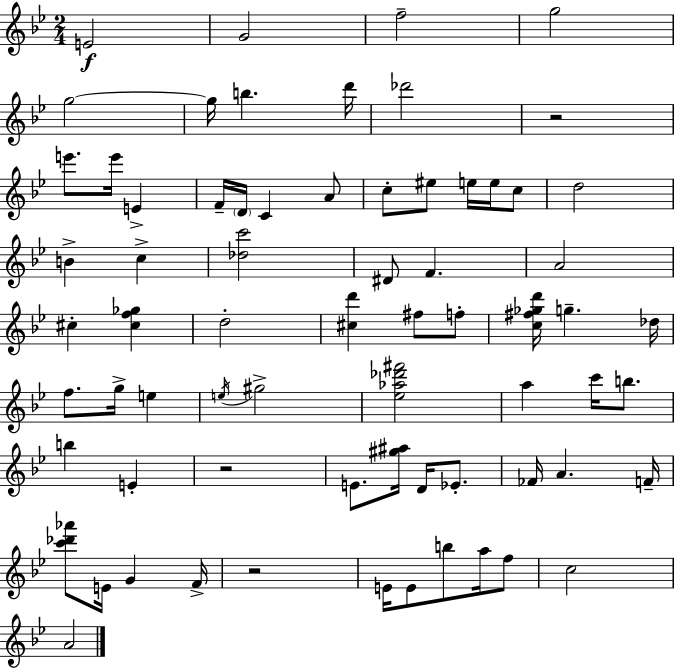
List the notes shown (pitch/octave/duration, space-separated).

E4/h G4/h F5/h G5/h G5/h G5/s B5/q. D6/s Db6/h R/h E6/e. E6/s E4/q F4/s D4/s C4/q A4/e C5/e E#5/e E5/s E5/s C5/e D5/h B4/q C5/q [Db5,C6]/h D#4/e F4/q. A4/h C#5/q [C#5,F5,Gb5]/q D5/h [C#5,D6]/q F#5/e F5/e [C5,F#5,Gb5,D6]/s G5/q. Db5/s F5/e. G5/s E5/q {E5/s} G#5/h [Eb5,Ab5,Db6,F#6]/h A5/q C6/s B5/e. B5/q E4/q R/h E4/e. [G#5,A#5]/s D4/s Eb4/e. Fb4/s A4/q. F4/s [C6,Db6,Ab6]/e E4/s G4/q F4/s R/h E4/s E4/e B5/e A5/s F5/e C5/h A4/h